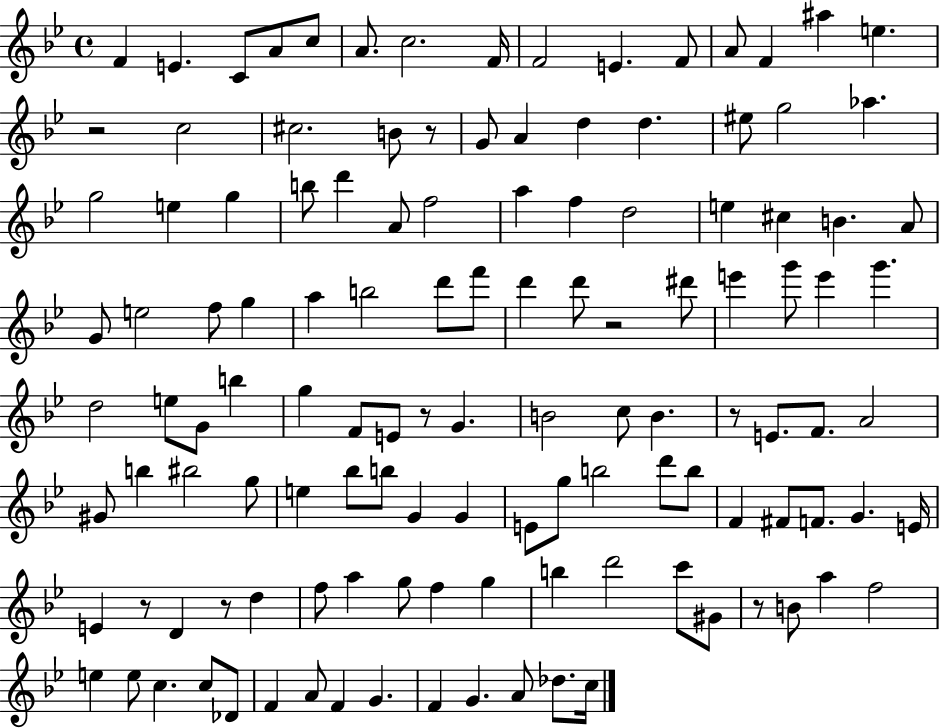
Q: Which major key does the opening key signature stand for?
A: Bb major